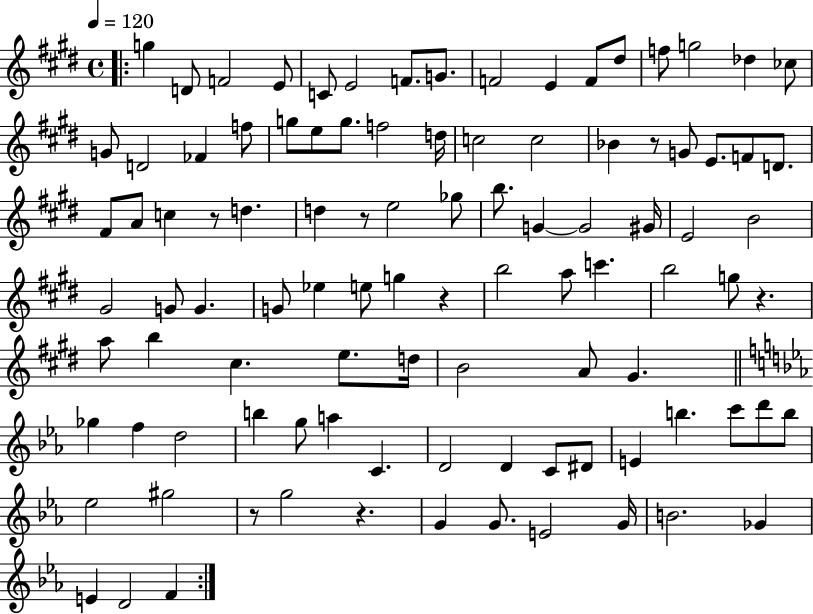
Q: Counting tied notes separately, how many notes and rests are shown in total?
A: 100